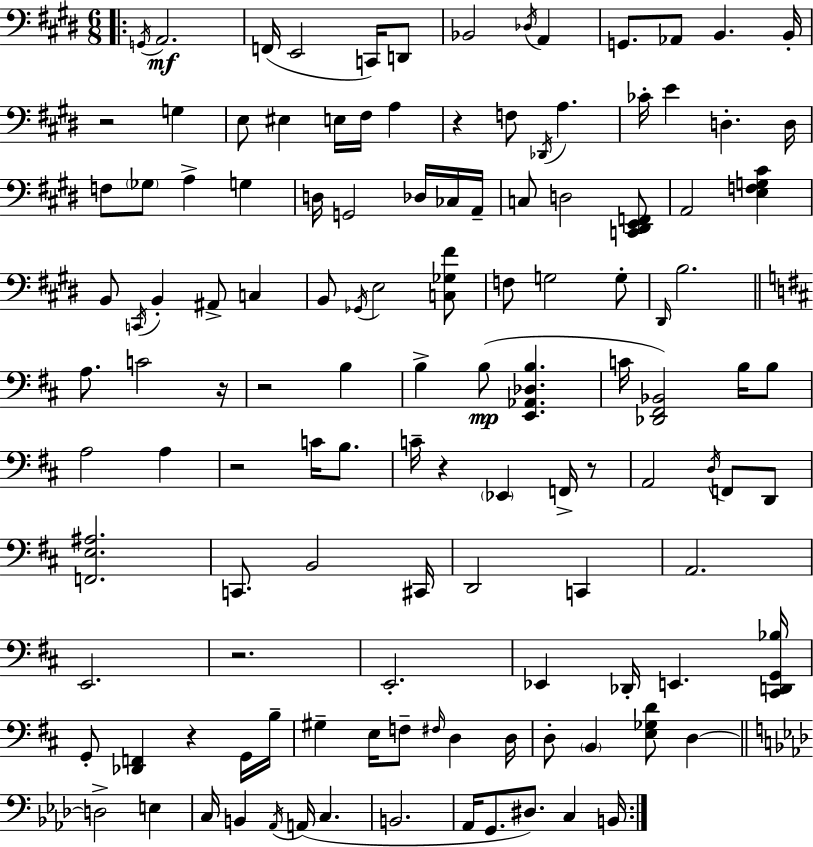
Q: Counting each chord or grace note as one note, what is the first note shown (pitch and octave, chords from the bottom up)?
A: G2